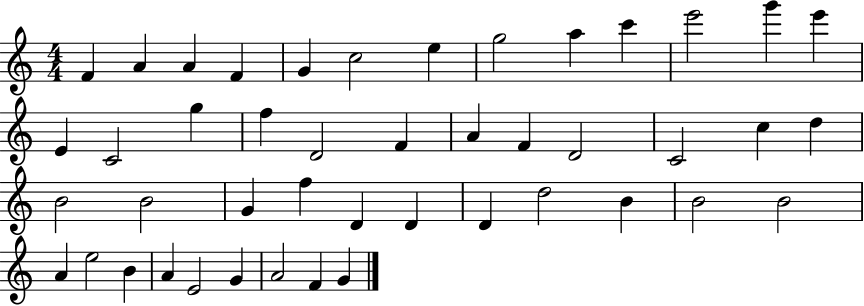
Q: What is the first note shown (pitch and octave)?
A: F4